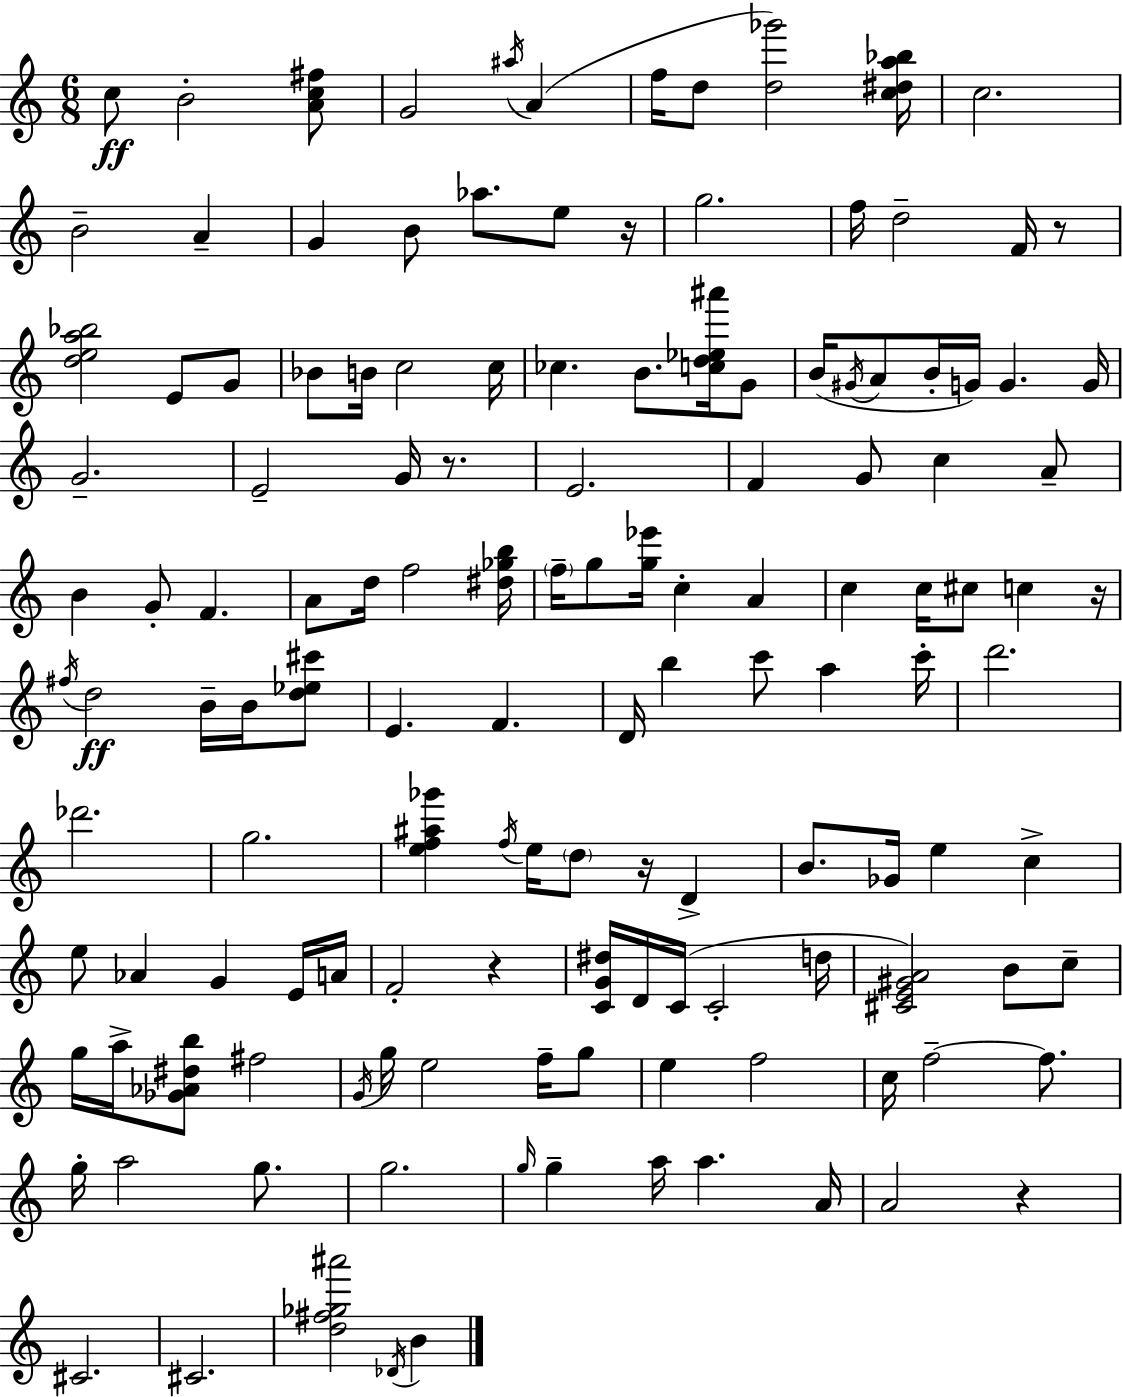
{
  \clef treble
  \numericTimeSignature
  \time 6/8
  \key a \minor
  c''8\ff b'2-. <a' c'' fis''>8 | g'2 \acciaccatura { ais''16 } a'4( | f''16 d''8 <d'' ges'''>2) <c'' dis'' a'' bes''>16 | c''2. | \break b'2-- a'4-- | g'4 b'8 aes''8. e''8 r16 | g''2. | f''16 d''2-- f'16 r8 | \break <d'' e'' a'' bes''>2 e'8 g'8 | bes'8 b'16 c''2 c''16 | ces''4. b'8. <c'' d'' ees'' ais'''>16 g'8 | b'16( \acciaccatura { gis'16 } a'8 b'16-. g'16) g'4. g'16 | \break g'2.-- | e'2-- g'16 r8. | e'2. | f'4 g'8 c''4 a'8-- | \break b'4 g'8-. f'4. | a'8 d''16 f''2 <dis'' ges'' b''>16 | \parenthesize f''16-- g''8 <g'' ees'''>16 c''4-. a'4 | c''4 c''16 cis''8 c''4 r16 | \break \acciaccatura { fis''16 } d''2\ff b'16-- b'16 <d'' ees'' cis'''>8 | e'4. f'4. | d'16 b''4 c'''8 a''4 c'''16-. | d'''2. | \break des'''2. | g''2. | <e'' f'' ais'' ges'''>4 \acciaccatura { f''16 } e''16 \parenthesize d''8 r16 d'4-> | b'8. ges'16 e''4 c''4-> | \break e''8 aes'4 g'4 e'16 a'16 | f'2-. r4 | <c' g' dis''>16 d'16 c'16( c'2-. d''16 | <cis' e' gis' a'>2) b'8 c''8-- | \break g''16 a''16-> <ges' aes' dis'' b''>8 fis''2 | \acciaccatura { g'16 } g''16 e''2 f''16-- g''8 | e''4 f''2 | c''16 f''2--~ f''8. | \break g''16-. a''2 g''8. | g''2. | \grace { g''16 } g''4-- a''16 a''4. a'16 | a'2 r4 | \break cis'2. | cis'2. | <d'' fis'' ges'' ais'''>2 \acciaccatura { des'16 } b'4 | \bar "|."
}